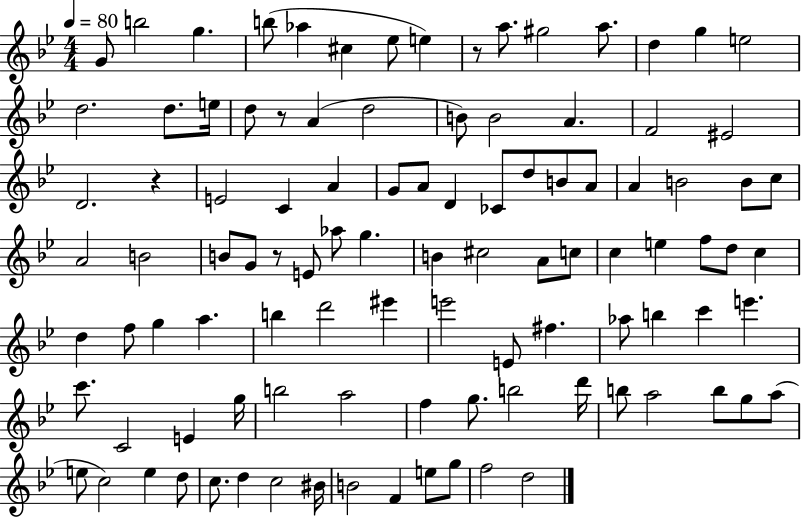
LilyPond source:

{
  \clef treble
  \numericTimeSignature
  \time 4/4
  \key bes \major
  \tempo 4 = 80
  g'8 b''2 g''4. | b''8( aes''4 cis''4 ees''8 e''4) | r8 a''8. gis''2 a''8. | d''4 g''4 e''2 | \break d''2. d''8. e''16 | d''8 r8 a'4( d''2 | b'8) b'2 a'4. | f'2 eis'2 | \break d'2. r4 | e'2 c'4 a'4 | g'8 a'8 d'4 ces'8 d''8 b'8 a'8 | a'4 b'2 b'8 c''8 | \break a'2 b'2 | b'8 g'8 r8 e'8 aes''8 g''4. | b'4 cis''2 a'8 c''8 | c''4 e''4 f''8 d''8 c''4 | \break d''4 f''8 g''4 a''4. | b''4 d'''2 eis'''4 | e'''2 e'8 fis''4. | aes''8 b''4 c'''4 e'''4. | \break c'''8. c'2 e'4 g''16 | b''2 a''2 | f''4 g''8. b''2 d'''16 | b''8 a''2 b''8 g''8 a''8( | \break e''8 c''2) e''4 d''8 | c''8. d''4 c''2 bis'16 | b'2 f'4 e''8 g''8 | f''2 d''2 | \break \bar "|."
}